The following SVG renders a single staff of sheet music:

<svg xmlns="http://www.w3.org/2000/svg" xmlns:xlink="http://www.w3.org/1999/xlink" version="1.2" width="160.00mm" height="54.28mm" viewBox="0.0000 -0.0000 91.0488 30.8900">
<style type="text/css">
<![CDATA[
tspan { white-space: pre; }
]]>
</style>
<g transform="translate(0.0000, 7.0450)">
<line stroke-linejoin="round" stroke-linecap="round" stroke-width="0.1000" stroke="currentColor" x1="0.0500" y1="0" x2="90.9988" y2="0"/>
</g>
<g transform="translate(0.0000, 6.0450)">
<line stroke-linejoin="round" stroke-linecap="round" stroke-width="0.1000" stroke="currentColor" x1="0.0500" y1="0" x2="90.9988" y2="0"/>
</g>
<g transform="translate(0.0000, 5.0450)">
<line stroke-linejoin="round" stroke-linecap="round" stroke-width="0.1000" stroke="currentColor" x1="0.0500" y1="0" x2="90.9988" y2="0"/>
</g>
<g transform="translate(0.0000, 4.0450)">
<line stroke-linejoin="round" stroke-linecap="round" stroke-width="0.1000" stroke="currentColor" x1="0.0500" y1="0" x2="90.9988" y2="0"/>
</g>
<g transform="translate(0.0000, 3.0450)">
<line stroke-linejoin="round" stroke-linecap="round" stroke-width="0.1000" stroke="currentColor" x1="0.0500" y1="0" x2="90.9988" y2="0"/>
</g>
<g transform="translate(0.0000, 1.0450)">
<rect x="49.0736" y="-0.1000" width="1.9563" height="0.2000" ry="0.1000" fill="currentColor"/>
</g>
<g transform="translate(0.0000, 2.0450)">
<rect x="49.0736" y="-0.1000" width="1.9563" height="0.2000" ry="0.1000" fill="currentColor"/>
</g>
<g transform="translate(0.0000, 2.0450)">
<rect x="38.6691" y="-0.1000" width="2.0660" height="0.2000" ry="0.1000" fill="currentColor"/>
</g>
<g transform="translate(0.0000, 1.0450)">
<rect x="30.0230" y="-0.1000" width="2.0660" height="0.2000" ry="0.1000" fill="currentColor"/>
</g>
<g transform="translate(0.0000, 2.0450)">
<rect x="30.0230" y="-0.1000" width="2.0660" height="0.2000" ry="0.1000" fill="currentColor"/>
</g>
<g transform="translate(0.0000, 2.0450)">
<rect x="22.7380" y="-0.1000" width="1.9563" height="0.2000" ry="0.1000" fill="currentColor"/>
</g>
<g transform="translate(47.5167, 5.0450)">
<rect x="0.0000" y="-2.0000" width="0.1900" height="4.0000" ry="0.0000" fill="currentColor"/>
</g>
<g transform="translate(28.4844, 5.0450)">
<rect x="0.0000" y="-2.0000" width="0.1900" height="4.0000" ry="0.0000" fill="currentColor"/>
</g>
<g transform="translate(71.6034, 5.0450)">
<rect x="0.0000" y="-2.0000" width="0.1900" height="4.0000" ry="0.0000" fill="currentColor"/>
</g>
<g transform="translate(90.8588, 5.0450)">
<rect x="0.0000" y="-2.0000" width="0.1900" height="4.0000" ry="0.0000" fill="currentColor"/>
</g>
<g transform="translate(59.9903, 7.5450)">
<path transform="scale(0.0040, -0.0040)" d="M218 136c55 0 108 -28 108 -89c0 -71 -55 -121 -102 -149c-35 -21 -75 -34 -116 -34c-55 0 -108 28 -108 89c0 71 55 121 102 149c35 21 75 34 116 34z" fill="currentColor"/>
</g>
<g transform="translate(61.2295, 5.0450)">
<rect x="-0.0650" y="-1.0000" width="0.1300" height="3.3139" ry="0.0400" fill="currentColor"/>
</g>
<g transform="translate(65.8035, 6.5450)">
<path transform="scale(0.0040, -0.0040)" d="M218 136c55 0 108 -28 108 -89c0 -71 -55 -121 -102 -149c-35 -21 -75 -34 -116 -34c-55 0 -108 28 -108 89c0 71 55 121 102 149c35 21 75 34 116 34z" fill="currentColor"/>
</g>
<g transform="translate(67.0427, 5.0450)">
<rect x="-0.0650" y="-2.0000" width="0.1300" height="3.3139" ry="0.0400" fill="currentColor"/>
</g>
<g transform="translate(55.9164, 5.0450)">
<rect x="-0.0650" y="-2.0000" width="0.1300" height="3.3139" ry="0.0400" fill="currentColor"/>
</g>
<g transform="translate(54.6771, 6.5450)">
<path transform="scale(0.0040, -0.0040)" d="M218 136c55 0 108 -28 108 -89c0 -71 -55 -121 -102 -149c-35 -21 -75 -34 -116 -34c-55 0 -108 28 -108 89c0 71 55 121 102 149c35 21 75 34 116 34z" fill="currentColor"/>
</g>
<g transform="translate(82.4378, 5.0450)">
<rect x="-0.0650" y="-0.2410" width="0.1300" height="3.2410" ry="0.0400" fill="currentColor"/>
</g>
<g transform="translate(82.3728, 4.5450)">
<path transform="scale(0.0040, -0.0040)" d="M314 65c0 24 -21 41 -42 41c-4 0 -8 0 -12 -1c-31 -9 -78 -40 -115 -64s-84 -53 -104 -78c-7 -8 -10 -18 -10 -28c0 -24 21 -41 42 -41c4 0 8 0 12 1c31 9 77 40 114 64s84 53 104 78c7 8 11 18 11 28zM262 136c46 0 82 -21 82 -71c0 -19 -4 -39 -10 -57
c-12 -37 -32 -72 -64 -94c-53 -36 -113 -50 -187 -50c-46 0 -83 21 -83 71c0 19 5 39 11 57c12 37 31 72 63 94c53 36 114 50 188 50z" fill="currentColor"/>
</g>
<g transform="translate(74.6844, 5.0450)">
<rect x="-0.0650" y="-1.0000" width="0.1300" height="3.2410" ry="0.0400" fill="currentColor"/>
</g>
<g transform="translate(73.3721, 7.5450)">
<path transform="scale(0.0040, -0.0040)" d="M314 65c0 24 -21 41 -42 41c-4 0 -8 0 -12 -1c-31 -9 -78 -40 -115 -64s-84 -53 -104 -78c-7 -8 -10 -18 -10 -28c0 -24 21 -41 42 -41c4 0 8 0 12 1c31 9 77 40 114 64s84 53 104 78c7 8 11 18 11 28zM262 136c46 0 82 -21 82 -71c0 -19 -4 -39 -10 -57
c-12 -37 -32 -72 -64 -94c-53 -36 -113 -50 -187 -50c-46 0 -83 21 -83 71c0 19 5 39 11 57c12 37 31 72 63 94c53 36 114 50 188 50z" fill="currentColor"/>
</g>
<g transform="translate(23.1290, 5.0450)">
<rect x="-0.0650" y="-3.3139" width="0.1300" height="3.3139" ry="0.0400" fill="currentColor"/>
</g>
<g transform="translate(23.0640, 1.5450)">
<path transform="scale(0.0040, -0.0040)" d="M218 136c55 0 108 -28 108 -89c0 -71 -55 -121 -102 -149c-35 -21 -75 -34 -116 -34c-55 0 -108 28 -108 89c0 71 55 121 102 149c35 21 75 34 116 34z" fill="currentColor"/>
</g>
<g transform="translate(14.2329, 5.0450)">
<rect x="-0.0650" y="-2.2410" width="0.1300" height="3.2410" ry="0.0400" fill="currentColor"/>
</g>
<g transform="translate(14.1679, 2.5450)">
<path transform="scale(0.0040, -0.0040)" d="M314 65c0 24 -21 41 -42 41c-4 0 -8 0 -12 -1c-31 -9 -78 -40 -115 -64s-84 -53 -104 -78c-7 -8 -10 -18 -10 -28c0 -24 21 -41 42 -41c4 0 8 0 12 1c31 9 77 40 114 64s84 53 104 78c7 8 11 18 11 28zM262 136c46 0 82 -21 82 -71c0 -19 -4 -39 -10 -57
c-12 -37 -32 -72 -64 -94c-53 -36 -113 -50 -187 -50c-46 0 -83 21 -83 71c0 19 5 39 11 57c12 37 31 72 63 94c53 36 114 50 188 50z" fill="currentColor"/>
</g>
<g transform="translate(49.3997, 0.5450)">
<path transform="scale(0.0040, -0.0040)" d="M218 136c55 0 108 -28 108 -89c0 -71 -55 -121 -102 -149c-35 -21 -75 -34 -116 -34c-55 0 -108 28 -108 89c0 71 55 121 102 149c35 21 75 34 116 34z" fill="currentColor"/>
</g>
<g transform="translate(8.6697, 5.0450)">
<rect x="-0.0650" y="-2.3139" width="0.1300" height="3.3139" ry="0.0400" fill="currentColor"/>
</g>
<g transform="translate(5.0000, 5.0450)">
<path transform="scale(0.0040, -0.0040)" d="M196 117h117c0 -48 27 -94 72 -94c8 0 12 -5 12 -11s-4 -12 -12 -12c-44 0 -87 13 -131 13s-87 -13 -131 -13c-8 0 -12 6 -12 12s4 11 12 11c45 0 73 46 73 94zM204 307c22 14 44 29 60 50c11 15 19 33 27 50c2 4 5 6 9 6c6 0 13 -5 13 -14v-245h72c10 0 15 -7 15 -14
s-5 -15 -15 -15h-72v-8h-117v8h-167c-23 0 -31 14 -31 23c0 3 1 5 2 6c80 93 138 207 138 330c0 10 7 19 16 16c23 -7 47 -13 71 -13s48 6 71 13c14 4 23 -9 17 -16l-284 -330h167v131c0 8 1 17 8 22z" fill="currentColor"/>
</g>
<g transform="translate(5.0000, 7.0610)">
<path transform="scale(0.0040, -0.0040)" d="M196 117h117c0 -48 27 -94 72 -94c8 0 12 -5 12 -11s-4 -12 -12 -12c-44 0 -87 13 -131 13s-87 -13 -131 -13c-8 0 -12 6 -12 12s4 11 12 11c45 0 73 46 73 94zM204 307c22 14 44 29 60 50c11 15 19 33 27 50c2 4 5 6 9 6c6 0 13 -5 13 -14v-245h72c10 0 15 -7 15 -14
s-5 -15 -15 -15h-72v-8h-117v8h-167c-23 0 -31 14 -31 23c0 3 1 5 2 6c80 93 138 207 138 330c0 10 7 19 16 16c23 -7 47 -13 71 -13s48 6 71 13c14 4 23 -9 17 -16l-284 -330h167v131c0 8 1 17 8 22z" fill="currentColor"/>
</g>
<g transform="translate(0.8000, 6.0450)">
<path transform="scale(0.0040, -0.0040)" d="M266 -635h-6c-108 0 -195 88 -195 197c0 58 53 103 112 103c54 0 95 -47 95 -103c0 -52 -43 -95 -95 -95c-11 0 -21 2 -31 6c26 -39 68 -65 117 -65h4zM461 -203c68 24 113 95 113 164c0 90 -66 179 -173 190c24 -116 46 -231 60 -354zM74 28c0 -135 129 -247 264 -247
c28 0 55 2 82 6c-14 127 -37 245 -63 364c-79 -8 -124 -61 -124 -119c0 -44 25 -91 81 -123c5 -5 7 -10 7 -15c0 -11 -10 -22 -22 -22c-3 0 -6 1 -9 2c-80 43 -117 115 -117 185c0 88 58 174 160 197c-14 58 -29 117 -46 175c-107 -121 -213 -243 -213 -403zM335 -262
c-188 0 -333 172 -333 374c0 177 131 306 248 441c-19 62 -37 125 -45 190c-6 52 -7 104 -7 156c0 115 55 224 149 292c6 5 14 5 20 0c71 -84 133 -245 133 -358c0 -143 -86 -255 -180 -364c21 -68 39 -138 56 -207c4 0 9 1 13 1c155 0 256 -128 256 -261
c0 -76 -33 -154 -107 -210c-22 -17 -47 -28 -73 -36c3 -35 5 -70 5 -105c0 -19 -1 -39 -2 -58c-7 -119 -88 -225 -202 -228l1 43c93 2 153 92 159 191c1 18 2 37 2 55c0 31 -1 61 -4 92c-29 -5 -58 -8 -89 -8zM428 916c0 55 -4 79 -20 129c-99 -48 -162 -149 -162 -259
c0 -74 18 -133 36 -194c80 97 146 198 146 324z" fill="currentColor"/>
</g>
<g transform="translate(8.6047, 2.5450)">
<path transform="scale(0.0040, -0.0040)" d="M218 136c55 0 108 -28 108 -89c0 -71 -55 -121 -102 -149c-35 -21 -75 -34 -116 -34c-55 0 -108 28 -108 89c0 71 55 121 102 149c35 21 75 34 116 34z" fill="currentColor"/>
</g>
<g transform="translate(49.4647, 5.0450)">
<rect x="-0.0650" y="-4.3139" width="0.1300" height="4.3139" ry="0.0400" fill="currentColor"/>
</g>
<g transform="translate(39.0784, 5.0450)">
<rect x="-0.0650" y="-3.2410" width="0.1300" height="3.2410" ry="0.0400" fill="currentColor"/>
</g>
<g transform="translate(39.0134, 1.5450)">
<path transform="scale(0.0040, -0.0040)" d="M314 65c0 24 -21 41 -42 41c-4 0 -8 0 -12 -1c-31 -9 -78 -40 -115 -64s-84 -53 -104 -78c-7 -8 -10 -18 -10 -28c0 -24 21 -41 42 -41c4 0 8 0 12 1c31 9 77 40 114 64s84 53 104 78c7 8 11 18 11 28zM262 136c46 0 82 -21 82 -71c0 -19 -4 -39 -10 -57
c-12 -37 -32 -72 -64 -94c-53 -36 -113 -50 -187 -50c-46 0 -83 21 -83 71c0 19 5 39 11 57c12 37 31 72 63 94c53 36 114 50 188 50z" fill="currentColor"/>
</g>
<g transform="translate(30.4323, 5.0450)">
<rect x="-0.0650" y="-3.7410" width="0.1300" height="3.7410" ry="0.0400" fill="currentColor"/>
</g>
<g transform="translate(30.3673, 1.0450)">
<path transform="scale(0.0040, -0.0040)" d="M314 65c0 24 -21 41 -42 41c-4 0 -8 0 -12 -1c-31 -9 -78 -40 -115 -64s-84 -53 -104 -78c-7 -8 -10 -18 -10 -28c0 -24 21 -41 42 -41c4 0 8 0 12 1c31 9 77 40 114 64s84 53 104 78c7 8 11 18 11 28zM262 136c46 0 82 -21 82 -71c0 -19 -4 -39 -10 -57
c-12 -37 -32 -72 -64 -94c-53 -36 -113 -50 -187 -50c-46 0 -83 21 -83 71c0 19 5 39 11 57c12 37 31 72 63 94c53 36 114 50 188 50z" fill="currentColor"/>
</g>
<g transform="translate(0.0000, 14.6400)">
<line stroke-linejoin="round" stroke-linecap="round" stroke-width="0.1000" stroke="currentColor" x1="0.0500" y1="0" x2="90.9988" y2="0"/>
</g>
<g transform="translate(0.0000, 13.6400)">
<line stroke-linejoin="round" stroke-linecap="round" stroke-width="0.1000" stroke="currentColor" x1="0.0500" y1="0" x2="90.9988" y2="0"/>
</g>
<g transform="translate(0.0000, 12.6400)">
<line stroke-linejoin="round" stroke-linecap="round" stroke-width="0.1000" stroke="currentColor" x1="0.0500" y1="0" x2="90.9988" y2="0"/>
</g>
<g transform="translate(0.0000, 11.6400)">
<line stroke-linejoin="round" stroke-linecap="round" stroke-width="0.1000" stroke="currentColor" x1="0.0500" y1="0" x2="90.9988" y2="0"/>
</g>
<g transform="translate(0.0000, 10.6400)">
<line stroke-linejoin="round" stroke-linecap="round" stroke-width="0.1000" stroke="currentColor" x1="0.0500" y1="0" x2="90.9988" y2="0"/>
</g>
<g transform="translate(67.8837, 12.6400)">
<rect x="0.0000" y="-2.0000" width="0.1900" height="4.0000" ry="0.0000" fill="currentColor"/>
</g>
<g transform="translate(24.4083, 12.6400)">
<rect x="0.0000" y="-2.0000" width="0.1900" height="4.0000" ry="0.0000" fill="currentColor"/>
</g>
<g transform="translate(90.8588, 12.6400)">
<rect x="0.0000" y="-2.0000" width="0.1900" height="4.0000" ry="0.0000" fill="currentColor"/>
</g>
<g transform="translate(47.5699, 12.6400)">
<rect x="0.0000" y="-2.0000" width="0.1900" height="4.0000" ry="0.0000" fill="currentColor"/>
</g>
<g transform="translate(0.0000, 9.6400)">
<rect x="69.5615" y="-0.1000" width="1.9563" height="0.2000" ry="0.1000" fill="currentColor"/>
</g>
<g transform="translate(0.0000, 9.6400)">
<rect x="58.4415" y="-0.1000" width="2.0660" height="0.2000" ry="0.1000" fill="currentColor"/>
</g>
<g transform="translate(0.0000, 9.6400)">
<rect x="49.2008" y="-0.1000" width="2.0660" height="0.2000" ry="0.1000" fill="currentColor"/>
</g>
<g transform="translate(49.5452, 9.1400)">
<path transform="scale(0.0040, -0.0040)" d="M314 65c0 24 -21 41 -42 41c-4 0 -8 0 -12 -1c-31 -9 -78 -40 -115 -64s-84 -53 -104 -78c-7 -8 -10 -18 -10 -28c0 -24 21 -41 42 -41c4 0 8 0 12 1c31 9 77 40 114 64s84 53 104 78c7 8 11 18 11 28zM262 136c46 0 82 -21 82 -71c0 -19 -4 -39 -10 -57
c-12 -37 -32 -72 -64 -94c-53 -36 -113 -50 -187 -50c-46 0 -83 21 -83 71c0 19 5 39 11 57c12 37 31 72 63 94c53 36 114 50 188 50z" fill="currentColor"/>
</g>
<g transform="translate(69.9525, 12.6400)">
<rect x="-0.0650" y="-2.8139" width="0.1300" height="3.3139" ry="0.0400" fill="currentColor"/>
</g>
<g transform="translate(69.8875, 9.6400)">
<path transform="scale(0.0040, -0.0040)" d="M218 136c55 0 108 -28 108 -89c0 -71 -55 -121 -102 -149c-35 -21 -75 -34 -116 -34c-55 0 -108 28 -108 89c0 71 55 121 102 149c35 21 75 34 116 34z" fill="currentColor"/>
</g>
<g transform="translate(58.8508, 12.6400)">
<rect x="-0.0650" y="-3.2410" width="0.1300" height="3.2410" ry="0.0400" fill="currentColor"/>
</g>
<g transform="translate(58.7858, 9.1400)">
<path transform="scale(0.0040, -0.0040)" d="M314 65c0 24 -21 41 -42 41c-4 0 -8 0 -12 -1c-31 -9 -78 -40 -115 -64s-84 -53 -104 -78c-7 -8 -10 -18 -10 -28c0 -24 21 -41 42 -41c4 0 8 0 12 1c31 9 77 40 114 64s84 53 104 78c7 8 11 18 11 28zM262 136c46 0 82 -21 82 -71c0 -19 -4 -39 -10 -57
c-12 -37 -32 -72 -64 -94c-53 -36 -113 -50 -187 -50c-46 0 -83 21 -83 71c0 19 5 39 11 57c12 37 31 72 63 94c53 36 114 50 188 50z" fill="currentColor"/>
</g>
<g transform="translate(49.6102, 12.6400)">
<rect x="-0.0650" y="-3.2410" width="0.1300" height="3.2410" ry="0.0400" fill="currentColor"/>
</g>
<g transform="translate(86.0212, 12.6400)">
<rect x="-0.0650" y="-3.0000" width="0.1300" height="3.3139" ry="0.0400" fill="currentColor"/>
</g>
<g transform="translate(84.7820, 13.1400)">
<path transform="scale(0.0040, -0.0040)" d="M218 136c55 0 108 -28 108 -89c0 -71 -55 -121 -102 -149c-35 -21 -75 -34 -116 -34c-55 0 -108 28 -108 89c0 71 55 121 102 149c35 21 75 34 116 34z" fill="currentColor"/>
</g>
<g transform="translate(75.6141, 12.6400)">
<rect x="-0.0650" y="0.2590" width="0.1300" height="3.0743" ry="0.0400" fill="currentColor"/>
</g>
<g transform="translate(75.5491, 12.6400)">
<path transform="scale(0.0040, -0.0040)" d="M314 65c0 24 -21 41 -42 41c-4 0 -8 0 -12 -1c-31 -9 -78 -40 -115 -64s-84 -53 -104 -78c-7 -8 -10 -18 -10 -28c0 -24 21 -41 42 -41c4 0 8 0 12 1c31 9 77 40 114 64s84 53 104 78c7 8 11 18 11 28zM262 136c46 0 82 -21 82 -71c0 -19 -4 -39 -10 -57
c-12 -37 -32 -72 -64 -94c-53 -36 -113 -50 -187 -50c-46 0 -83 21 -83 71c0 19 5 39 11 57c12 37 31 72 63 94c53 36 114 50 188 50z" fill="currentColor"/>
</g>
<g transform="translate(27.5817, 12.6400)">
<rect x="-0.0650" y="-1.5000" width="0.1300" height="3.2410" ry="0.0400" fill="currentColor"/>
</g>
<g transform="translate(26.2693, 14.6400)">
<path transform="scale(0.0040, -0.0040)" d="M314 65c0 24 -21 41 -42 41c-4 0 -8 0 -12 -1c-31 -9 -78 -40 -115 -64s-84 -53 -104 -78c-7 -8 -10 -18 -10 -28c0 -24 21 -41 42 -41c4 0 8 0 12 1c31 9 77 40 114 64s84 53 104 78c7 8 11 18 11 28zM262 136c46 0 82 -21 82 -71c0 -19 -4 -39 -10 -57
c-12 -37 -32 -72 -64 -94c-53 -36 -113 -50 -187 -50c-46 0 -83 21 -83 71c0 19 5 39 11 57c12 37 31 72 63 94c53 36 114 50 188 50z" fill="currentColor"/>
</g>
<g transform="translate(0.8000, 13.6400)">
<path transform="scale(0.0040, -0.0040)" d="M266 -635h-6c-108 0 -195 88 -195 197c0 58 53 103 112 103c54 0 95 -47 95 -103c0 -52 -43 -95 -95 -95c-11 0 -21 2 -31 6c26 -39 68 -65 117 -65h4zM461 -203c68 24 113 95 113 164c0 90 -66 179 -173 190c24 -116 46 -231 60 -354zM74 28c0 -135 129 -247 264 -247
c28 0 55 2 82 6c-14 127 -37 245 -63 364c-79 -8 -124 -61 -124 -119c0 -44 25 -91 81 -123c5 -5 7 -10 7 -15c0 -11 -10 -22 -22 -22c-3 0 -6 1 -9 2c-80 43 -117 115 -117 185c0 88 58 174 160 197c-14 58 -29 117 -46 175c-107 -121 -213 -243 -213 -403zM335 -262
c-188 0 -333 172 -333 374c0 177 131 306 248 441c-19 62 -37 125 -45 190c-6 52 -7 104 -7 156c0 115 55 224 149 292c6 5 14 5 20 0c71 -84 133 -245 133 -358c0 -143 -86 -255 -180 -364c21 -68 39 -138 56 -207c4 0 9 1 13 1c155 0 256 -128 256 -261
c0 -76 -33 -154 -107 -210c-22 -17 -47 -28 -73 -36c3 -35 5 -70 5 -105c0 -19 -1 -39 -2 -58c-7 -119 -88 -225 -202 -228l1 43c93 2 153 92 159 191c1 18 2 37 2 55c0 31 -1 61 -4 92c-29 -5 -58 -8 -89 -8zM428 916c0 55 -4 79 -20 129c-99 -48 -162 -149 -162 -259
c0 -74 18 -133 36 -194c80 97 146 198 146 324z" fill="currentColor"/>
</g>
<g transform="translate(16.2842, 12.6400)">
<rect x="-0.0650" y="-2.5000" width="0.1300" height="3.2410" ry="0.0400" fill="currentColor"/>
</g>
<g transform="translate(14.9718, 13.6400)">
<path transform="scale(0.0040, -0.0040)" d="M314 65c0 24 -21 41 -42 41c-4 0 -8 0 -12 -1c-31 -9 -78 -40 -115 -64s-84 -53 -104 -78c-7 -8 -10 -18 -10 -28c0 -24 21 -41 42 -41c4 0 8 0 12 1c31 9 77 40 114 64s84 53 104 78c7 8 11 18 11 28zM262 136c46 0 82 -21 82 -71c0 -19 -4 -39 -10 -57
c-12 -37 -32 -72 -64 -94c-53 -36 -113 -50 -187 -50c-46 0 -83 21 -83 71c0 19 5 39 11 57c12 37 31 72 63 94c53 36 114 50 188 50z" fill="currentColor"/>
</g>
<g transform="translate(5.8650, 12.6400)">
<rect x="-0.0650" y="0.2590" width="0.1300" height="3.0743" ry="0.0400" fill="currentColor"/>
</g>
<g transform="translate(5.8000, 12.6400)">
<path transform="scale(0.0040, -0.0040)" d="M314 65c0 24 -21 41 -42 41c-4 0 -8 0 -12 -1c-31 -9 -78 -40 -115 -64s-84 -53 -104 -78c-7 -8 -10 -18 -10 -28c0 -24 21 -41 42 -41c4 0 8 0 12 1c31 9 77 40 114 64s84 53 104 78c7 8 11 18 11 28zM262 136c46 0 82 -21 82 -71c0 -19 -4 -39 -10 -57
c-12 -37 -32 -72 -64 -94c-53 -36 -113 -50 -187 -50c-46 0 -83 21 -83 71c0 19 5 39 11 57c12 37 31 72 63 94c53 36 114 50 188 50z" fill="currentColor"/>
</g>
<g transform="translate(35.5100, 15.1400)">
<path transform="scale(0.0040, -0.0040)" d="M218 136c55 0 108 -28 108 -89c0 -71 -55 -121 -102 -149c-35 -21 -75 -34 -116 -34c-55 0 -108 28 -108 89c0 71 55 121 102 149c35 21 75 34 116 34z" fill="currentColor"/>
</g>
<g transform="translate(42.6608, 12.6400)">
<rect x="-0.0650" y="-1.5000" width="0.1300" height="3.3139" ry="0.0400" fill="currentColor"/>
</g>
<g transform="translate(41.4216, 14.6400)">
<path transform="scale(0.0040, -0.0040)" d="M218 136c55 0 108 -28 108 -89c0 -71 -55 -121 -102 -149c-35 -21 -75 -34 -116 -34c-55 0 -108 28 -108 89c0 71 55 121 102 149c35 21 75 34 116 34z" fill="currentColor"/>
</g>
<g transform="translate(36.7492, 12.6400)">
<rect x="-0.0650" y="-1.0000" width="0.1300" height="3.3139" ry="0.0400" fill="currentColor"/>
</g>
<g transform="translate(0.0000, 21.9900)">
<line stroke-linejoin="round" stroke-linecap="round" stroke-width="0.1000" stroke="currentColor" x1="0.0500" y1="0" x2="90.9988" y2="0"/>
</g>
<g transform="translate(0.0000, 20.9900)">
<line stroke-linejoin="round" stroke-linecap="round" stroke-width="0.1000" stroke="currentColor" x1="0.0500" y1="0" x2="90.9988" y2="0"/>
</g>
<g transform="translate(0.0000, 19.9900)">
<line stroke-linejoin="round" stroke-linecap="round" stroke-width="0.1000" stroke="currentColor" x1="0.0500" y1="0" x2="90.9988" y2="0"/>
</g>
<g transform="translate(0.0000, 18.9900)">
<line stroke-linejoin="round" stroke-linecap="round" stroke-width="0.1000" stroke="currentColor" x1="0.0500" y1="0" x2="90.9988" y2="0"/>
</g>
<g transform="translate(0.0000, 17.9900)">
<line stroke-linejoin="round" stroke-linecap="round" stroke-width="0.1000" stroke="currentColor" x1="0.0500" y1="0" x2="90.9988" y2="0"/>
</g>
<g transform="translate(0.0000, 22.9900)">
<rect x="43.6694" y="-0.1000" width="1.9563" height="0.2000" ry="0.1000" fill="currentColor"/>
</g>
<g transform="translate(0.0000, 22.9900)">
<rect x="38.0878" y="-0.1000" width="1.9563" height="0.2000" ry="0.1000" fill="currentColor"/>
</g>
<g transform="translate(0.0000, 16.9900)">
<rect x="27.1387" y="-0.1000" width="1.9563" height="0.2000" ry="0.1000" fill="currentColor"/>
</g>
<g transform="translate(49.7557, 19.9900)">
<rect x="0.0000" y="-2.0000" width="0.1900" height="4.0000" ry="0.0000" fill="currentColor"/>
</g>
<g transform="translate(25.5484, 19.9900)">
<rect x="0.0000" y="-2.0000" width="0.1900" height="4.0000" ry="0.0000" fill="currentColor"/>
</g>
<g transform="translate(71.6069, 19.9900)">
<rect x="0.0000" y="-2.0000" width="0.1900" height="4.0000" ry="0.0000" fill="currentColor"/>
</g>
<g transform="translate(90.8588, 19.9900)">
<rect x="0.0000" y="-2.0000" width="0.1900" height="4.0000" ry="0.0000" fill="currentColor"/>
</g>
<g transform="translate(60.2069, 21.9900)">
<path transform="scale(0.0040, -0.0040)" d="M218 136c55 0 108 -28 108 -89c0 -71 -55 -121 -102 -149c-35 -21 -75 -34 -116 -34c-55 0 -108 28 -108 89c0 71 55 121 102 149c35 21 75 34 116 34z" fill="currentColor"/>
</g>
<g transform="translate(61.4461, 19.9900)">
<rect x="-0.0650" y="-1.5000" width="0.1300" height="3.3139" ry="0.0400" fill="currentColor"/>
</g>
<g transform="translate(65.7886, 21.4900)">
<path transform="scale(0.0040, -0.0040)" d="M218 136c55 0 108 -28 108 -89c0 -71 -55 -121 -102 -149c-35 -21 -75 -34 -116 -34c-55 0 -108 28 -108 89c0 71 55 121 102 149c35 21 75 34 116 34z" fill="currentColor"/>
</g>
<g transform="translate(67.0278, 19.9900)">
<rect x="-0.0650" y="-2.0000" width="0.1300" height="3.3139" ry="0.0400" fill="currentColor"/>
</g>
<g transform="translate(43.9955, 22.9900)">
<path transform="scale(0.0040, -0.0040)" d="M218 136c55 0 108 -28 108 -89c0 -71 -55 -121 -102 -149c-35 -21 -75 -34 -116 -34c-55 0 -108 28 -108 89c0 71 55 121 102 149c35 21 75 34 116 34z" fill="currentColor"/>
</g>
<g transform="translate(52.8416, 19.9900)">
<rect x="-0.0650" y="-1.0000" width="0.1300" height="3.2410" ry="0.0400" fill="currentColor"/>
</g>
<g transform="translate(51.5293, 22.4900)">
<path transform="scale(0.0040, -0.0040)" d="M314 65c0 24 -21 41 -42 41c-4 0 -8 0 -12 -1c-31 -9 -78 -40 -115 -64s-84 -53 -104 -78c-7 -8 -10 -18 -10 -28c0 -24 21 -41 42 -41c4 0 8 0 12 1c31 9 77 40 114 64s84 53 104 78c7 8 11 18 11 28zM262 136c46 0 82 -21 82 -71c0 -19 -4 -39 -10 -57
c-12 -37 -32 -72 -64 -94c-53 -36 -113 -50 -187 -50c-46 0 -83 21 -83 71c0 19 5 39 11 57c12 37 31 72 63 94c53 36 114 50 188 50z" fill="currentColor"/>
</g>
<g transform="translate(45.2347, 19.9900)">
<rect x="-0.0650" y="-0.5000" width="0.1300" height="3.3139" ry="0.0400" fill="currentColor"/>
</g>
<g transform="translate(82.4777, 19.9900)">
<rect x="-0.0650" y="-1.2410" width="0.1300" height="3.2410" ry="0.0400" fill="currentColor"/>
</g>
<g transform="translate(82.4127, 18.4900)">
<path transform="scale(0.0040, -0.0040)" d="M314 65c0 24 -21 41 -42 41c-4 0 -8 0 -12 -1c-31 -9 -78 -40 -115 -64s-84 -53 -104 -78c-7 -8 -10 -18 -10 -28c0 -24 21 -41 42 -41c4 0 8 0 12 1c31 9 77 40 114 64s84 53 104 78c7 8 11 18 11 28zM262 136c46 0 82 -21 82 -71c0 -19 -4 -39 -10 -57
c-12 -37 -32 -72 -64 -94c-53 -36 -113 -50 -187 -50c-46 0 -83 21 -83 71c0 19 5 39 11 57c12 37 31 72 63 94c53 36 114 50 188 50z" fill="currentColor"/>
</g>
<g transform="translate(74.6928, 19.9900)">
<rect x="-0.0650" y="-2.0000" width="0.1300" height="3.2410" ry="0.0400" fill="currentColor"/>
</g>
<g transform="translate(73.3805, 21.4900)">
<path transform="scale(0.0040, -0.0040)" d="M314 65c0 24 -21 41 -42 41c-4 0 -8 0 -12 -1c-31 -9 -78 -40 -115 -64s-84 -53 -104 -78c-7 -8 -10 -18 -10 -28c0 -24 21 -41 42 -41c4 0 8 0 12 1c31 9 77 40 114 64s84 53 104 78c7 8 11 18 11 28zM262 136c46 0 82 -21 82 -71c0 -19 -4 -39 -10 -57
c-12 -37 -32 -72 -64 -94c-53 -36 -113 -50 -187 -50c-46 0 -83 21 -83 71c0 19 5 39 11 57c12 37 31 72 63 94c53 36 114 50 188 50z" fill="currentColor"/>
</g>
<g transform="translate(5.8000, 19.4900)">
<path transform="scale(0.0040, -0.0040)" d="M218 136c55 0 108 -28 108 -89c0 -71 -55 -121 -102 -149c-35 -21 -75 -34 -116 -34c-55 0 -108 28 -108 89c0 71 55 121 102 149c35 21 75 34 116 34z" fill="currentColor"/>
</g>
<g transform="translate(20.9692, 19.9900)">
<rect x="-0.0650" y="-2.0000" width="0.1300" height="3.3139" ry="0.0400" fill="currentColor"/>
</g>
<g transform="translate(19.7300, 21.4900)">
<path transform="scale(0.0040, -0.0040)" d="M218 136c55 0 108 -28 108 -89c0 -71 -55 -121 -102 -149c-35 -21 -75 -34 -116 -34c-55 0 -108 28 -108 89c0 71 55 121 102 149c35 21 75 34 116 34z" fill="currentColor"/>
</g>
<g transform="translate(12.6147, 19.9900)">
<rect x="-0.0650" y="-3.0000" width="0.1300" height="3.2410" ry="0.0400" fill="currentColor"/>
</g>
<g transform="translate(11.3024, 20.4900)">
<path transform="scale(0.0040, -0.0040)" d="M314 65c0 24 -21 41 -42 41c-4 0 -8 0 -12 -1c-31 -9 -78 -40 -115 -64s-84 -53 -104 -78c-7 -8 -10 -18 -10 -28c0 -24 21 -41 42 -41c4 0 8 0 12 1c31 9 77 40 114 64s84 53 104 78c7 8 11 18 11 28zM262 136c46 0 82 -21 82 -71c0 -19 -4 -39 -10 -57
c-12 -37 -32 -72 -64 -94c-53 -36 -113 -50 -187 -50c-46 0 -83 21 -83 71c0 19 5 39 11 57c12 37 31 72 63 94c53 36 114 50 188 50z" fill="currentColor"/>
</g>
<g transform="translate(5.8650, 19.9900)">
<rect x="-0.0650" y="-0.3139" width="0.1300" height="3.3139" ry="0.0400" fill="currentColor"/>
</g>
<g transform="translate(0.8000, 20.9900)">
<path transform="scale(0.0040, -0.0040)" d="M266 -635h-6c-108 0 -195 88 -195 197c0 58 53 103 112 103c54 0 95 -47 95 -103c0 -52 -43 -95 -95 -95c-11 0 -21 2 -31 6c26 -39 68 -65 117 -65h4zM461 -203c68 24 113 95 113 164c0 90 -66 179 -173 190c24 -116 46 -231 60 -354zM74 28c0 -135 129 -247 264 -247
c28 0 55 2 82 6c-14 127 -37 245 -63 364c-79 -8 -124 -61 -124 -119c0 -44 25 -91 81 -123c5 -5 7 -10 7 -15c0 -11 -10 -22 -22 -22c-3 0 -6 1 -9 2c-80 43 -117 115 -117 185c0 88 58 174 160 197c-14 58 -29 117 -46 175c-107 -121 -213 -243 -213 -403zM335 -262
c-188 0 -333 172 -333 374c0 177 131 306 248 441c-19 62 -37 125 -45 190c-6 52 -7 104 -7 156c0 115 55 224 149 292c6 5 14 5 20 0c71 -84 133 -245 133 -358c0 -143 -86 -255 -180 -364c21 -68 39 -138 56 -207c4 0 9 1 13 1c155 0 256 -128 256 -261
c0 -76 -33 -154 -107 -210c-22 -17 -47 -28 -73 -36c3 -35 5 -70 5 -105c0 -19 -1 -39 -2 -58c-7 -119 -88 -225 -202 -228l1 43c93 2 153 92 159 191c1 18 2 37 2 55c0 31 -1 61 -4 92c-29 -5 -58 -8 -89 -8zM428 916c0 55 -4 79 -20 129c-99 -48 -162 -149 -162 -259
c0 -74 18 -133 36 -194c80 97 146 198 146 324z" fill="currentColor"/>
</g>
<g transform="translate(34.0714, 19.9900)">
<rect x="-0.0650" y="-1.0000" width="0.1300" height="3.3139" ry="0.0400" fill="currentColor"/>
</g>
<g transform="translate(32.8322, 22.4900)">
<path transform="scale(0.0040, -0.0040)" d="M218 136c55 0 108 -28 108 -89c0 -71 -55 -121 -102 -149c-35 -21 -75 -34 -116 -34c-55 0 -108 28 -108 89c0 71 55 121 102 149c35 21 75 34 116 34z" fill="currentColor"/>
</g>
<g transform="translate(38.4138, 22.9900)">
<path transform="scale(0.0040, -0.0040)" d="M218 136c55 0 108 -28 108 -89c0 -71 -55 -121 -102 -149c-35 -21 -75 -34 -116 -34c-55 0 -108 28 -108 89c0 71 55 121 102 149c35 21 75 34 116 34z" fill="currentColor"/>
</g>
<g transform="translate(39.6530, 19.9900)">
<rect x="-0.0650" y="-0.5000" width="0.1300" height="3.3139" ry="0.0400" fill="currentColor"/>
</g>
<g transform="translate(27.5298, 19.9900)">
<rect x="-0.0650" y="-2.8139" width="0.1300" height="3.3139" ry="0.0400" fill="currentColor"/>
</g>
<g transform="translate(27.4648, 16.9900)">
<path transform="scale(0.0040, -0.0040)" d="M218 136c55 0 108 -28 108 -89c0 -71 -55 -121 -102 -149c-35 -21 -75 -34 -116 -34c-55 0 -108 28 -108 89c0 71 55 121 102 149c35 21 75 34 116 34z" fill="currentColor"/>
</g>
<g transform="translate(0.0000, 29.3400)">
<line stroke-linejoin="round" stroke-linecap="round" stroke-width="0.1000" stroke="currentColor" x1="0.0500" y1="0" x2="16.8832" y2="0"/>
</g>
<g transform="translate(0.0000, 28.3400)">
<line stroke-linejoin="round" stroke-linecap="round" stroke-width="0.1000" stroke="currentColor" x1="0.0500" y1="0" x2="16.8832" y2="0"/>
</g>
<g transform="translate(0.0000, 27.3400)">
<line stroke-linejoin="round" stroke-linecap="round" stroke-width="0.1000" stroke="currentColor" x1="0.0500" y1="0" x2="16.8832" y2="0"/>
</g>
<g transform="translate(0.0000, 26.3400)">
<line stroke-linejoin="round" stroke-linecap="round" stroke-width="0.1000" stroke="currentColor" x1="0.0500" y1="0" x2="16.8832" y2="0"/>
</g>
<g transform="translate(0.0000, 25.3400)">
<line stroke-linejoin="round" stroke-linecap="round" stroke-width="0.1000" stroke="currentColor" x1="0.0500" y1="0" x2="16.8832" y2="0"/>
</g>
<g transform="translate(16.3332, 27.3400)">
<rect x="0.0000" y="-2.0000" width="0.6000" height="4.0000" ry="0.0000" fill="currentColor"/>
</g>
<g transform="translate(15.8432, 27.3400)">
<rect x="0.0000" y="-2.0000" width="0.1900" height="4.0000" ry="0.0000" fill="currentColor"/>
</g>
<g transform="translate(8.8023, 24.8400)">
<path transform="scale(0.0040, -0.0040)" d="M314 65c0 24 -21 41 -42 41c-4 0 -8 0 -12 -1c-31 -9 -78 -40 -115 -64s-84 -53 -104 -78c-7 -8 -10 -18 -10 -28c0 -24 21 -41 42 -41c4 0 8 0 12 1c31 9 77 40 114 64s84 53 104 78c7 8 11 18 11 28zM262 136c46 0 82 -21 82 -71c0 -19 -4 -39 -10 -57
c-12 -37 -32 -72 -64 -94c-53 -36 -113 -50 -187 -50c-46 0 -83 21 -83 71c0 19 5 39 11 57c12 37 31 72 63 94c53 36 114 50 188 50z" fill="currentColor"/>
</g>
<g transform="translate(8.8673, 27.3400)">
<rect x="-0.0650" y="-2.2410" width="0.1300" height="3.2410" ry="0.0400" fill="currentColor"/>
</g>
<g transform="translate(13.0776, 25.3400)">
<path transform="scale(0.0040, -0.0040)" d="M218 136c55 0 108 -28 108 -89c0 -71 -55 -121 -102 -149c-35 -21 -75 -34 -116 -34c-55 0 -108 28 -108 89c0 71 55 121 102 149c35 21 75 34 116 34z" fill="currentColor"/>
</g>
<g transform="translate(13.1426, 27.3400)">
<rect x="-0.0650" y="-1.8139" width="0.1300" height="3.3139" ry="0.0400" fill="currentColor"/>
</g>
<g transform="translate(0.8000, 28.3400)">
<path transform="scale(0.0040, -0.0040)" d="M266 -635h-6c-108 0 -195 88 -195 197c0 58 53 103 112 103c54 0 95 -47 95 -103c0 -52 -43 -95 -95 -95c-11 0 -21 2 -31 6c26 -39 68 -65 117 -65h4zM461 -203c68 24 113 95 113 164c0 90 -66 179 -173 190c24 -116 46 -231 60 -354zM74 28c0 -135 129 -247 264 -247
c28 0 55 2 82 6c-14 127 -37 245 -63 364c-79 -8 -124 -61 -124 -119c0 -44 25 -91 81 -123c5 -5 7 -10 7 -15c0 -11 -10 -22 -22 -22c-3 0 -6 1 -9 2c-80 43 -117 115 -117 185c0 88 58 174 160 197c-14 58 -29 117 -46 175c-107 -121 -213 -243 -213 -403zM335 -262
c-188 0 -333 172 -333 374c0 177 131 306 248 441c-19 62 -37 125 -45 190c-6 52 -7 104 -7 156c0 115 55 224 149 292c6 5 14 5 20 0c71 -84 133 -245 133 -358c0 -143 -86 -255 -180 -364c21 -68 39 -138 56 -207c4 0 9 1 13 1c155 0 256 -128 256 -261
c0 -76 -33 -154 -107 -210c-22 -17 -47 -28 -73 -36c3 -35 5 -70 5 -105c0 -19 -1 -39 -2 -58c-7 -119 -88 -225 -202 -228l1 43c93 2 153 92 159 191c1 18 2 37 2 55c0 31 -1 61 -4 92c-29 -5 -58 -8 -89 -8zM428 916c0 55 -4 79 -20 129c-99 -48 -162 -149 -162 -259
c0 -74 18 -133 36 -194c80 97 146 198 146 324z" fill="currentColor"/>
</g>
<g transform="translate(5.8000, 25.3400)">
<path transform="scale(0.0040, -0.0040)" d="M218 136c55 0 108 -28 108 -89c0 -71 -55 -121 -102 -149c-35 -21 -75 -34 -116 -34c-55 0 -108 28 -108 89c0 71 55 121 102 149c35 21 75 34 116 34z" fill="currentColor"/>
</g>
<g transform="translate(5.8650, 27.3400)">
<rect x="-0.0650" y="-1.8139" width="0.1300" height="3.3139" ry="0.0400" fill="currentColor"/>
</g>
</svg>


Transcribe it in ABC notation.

X:1
T:
M:4/4
L:1/8
K:C
g2 g4 b2 | c'4 b4 | d'2 F2 D2 F2 | D4 c4 |
B4 G4 | E4 D2 E2 | b4 b4 | a2 B4 A2 |
c2 A4 F2 | a2 D2 C2 C2 | D4 E2 F2 | F4 e4 |
f2 g4 f2 |]